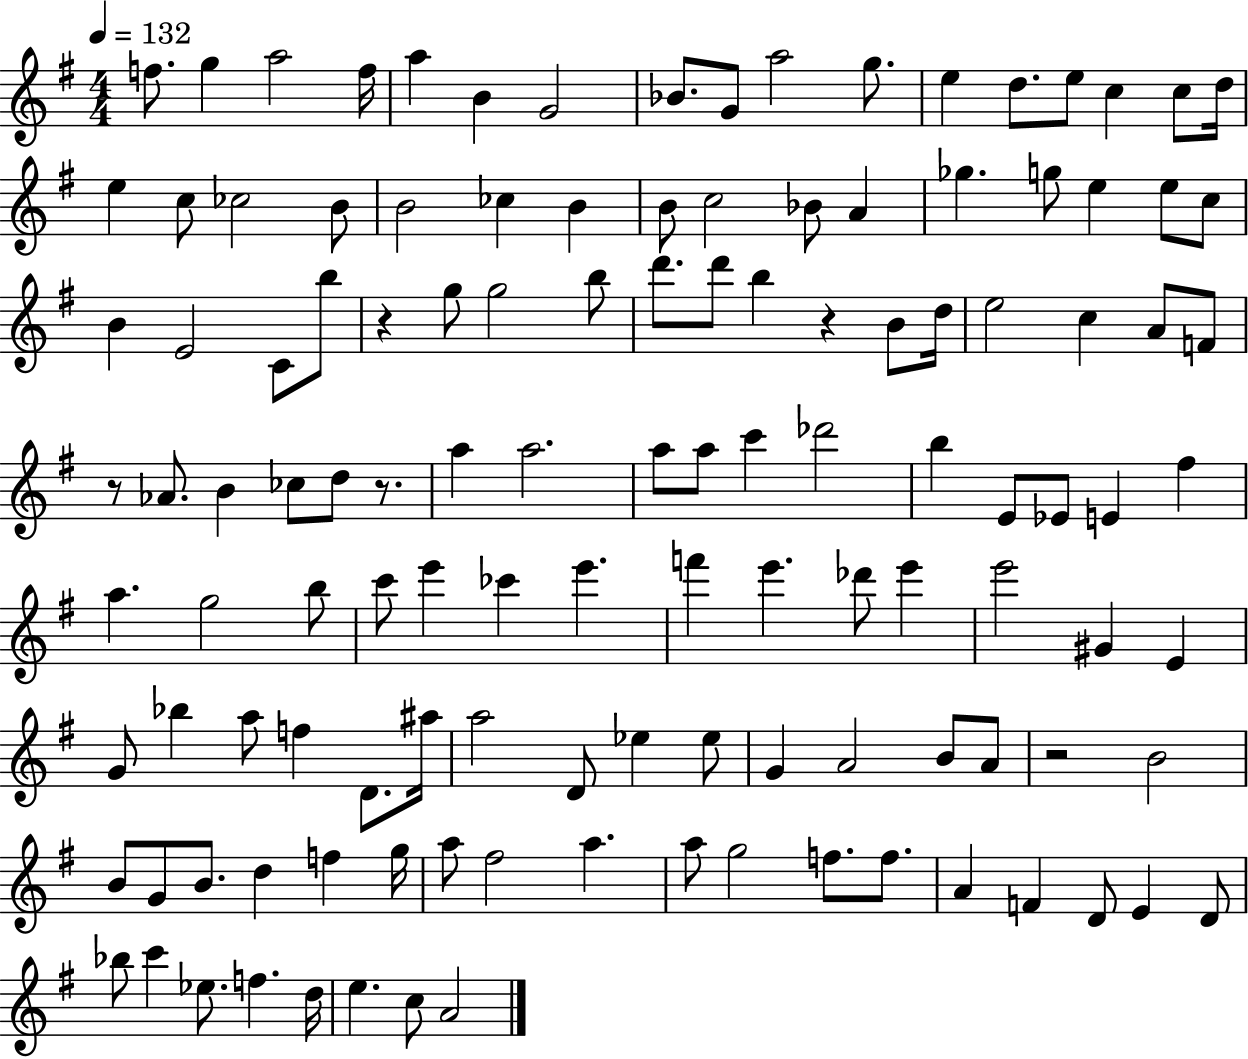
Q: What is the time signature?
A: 4/4